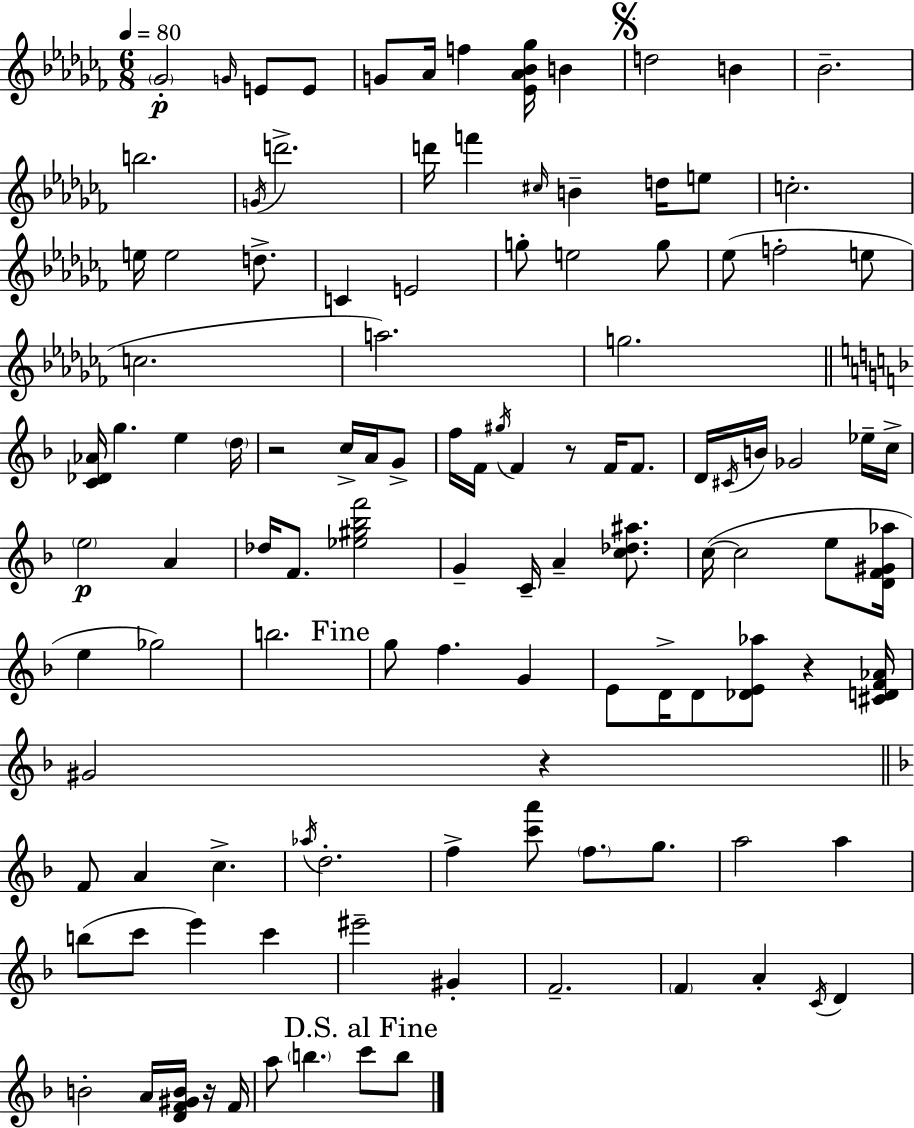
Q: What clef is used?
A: treble